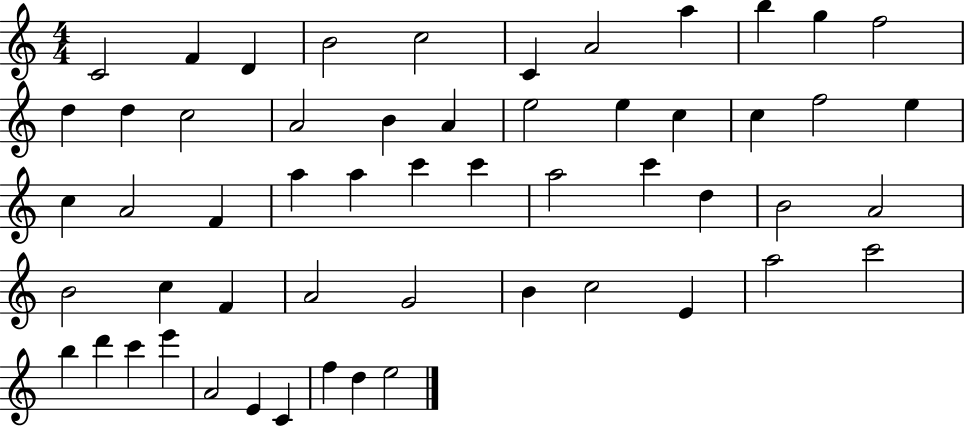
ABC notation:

X:1
T:
M:4/4
L:1/8
K:C
C4 F2 D2 | B4 c4 | C2 A4 a2 | b2 g2 f4 |
d2 d2 c4 | A4 B2 A2 | e4 e2 c2 | c2 f4 e2 |
c2 A4 F2 | a2 a2 c'2 c'2 | a4 c'2 d2 | B4 A4 |
B4 c2 F2 | A4 G4 | B2 c4 E2 | a4 c'4 |
b2 d'2 c'2 e'2 | A4 E2 C2 | f2 d2 e4 |]